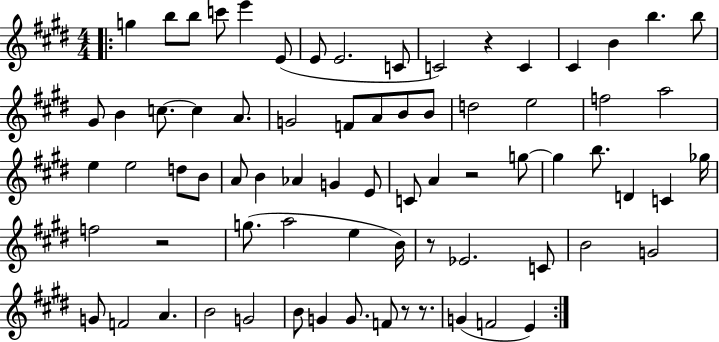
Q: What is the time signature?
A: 4/4